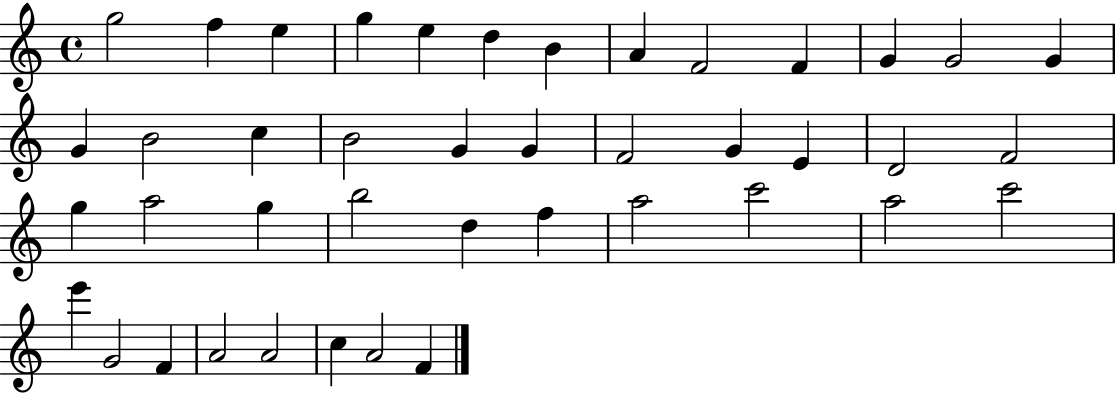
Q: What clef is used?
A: treble